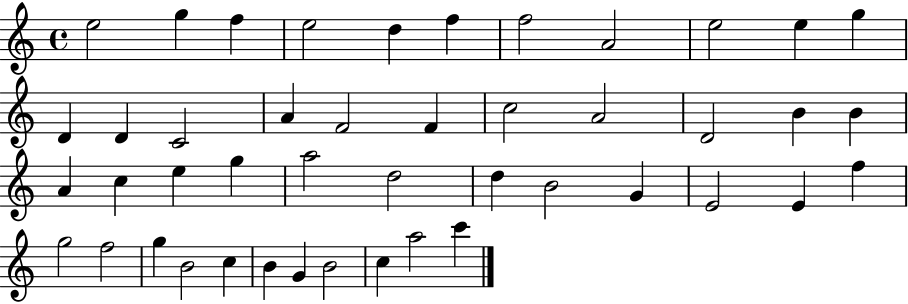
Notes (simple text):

E5/h G5/q F5/q E5/h D5/q F5/q F5/h A4/h E5/h E5/q G5/q D4/q D4/q C4/h A4/q F4/h F4/q C5/h A4/h D4/h B4/q B4/q A4/q C5/q E5/q G5/q A5/h D5/h D5/q B4/h G4/q E4/h E4/q F5/q G5/h F5/h G5/q B4/h C5/q B4/q G4/q B4/h C5/q A5/h C6/q